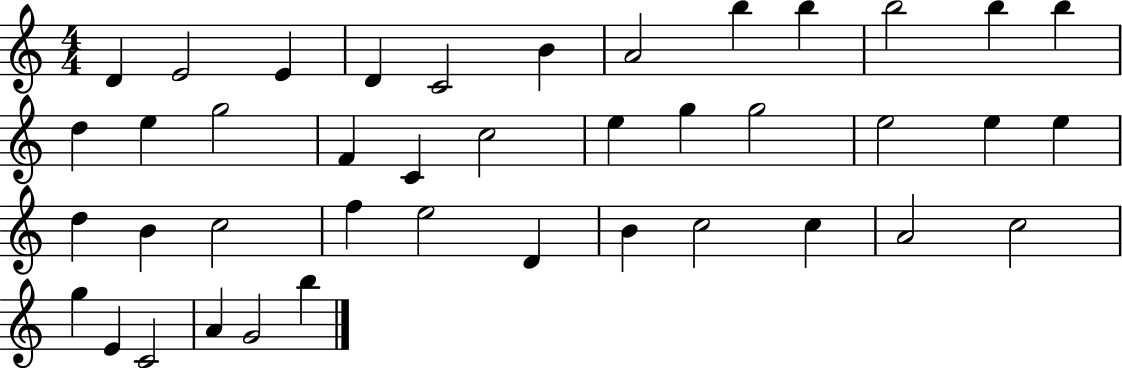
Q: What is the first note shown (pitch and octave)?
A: D4